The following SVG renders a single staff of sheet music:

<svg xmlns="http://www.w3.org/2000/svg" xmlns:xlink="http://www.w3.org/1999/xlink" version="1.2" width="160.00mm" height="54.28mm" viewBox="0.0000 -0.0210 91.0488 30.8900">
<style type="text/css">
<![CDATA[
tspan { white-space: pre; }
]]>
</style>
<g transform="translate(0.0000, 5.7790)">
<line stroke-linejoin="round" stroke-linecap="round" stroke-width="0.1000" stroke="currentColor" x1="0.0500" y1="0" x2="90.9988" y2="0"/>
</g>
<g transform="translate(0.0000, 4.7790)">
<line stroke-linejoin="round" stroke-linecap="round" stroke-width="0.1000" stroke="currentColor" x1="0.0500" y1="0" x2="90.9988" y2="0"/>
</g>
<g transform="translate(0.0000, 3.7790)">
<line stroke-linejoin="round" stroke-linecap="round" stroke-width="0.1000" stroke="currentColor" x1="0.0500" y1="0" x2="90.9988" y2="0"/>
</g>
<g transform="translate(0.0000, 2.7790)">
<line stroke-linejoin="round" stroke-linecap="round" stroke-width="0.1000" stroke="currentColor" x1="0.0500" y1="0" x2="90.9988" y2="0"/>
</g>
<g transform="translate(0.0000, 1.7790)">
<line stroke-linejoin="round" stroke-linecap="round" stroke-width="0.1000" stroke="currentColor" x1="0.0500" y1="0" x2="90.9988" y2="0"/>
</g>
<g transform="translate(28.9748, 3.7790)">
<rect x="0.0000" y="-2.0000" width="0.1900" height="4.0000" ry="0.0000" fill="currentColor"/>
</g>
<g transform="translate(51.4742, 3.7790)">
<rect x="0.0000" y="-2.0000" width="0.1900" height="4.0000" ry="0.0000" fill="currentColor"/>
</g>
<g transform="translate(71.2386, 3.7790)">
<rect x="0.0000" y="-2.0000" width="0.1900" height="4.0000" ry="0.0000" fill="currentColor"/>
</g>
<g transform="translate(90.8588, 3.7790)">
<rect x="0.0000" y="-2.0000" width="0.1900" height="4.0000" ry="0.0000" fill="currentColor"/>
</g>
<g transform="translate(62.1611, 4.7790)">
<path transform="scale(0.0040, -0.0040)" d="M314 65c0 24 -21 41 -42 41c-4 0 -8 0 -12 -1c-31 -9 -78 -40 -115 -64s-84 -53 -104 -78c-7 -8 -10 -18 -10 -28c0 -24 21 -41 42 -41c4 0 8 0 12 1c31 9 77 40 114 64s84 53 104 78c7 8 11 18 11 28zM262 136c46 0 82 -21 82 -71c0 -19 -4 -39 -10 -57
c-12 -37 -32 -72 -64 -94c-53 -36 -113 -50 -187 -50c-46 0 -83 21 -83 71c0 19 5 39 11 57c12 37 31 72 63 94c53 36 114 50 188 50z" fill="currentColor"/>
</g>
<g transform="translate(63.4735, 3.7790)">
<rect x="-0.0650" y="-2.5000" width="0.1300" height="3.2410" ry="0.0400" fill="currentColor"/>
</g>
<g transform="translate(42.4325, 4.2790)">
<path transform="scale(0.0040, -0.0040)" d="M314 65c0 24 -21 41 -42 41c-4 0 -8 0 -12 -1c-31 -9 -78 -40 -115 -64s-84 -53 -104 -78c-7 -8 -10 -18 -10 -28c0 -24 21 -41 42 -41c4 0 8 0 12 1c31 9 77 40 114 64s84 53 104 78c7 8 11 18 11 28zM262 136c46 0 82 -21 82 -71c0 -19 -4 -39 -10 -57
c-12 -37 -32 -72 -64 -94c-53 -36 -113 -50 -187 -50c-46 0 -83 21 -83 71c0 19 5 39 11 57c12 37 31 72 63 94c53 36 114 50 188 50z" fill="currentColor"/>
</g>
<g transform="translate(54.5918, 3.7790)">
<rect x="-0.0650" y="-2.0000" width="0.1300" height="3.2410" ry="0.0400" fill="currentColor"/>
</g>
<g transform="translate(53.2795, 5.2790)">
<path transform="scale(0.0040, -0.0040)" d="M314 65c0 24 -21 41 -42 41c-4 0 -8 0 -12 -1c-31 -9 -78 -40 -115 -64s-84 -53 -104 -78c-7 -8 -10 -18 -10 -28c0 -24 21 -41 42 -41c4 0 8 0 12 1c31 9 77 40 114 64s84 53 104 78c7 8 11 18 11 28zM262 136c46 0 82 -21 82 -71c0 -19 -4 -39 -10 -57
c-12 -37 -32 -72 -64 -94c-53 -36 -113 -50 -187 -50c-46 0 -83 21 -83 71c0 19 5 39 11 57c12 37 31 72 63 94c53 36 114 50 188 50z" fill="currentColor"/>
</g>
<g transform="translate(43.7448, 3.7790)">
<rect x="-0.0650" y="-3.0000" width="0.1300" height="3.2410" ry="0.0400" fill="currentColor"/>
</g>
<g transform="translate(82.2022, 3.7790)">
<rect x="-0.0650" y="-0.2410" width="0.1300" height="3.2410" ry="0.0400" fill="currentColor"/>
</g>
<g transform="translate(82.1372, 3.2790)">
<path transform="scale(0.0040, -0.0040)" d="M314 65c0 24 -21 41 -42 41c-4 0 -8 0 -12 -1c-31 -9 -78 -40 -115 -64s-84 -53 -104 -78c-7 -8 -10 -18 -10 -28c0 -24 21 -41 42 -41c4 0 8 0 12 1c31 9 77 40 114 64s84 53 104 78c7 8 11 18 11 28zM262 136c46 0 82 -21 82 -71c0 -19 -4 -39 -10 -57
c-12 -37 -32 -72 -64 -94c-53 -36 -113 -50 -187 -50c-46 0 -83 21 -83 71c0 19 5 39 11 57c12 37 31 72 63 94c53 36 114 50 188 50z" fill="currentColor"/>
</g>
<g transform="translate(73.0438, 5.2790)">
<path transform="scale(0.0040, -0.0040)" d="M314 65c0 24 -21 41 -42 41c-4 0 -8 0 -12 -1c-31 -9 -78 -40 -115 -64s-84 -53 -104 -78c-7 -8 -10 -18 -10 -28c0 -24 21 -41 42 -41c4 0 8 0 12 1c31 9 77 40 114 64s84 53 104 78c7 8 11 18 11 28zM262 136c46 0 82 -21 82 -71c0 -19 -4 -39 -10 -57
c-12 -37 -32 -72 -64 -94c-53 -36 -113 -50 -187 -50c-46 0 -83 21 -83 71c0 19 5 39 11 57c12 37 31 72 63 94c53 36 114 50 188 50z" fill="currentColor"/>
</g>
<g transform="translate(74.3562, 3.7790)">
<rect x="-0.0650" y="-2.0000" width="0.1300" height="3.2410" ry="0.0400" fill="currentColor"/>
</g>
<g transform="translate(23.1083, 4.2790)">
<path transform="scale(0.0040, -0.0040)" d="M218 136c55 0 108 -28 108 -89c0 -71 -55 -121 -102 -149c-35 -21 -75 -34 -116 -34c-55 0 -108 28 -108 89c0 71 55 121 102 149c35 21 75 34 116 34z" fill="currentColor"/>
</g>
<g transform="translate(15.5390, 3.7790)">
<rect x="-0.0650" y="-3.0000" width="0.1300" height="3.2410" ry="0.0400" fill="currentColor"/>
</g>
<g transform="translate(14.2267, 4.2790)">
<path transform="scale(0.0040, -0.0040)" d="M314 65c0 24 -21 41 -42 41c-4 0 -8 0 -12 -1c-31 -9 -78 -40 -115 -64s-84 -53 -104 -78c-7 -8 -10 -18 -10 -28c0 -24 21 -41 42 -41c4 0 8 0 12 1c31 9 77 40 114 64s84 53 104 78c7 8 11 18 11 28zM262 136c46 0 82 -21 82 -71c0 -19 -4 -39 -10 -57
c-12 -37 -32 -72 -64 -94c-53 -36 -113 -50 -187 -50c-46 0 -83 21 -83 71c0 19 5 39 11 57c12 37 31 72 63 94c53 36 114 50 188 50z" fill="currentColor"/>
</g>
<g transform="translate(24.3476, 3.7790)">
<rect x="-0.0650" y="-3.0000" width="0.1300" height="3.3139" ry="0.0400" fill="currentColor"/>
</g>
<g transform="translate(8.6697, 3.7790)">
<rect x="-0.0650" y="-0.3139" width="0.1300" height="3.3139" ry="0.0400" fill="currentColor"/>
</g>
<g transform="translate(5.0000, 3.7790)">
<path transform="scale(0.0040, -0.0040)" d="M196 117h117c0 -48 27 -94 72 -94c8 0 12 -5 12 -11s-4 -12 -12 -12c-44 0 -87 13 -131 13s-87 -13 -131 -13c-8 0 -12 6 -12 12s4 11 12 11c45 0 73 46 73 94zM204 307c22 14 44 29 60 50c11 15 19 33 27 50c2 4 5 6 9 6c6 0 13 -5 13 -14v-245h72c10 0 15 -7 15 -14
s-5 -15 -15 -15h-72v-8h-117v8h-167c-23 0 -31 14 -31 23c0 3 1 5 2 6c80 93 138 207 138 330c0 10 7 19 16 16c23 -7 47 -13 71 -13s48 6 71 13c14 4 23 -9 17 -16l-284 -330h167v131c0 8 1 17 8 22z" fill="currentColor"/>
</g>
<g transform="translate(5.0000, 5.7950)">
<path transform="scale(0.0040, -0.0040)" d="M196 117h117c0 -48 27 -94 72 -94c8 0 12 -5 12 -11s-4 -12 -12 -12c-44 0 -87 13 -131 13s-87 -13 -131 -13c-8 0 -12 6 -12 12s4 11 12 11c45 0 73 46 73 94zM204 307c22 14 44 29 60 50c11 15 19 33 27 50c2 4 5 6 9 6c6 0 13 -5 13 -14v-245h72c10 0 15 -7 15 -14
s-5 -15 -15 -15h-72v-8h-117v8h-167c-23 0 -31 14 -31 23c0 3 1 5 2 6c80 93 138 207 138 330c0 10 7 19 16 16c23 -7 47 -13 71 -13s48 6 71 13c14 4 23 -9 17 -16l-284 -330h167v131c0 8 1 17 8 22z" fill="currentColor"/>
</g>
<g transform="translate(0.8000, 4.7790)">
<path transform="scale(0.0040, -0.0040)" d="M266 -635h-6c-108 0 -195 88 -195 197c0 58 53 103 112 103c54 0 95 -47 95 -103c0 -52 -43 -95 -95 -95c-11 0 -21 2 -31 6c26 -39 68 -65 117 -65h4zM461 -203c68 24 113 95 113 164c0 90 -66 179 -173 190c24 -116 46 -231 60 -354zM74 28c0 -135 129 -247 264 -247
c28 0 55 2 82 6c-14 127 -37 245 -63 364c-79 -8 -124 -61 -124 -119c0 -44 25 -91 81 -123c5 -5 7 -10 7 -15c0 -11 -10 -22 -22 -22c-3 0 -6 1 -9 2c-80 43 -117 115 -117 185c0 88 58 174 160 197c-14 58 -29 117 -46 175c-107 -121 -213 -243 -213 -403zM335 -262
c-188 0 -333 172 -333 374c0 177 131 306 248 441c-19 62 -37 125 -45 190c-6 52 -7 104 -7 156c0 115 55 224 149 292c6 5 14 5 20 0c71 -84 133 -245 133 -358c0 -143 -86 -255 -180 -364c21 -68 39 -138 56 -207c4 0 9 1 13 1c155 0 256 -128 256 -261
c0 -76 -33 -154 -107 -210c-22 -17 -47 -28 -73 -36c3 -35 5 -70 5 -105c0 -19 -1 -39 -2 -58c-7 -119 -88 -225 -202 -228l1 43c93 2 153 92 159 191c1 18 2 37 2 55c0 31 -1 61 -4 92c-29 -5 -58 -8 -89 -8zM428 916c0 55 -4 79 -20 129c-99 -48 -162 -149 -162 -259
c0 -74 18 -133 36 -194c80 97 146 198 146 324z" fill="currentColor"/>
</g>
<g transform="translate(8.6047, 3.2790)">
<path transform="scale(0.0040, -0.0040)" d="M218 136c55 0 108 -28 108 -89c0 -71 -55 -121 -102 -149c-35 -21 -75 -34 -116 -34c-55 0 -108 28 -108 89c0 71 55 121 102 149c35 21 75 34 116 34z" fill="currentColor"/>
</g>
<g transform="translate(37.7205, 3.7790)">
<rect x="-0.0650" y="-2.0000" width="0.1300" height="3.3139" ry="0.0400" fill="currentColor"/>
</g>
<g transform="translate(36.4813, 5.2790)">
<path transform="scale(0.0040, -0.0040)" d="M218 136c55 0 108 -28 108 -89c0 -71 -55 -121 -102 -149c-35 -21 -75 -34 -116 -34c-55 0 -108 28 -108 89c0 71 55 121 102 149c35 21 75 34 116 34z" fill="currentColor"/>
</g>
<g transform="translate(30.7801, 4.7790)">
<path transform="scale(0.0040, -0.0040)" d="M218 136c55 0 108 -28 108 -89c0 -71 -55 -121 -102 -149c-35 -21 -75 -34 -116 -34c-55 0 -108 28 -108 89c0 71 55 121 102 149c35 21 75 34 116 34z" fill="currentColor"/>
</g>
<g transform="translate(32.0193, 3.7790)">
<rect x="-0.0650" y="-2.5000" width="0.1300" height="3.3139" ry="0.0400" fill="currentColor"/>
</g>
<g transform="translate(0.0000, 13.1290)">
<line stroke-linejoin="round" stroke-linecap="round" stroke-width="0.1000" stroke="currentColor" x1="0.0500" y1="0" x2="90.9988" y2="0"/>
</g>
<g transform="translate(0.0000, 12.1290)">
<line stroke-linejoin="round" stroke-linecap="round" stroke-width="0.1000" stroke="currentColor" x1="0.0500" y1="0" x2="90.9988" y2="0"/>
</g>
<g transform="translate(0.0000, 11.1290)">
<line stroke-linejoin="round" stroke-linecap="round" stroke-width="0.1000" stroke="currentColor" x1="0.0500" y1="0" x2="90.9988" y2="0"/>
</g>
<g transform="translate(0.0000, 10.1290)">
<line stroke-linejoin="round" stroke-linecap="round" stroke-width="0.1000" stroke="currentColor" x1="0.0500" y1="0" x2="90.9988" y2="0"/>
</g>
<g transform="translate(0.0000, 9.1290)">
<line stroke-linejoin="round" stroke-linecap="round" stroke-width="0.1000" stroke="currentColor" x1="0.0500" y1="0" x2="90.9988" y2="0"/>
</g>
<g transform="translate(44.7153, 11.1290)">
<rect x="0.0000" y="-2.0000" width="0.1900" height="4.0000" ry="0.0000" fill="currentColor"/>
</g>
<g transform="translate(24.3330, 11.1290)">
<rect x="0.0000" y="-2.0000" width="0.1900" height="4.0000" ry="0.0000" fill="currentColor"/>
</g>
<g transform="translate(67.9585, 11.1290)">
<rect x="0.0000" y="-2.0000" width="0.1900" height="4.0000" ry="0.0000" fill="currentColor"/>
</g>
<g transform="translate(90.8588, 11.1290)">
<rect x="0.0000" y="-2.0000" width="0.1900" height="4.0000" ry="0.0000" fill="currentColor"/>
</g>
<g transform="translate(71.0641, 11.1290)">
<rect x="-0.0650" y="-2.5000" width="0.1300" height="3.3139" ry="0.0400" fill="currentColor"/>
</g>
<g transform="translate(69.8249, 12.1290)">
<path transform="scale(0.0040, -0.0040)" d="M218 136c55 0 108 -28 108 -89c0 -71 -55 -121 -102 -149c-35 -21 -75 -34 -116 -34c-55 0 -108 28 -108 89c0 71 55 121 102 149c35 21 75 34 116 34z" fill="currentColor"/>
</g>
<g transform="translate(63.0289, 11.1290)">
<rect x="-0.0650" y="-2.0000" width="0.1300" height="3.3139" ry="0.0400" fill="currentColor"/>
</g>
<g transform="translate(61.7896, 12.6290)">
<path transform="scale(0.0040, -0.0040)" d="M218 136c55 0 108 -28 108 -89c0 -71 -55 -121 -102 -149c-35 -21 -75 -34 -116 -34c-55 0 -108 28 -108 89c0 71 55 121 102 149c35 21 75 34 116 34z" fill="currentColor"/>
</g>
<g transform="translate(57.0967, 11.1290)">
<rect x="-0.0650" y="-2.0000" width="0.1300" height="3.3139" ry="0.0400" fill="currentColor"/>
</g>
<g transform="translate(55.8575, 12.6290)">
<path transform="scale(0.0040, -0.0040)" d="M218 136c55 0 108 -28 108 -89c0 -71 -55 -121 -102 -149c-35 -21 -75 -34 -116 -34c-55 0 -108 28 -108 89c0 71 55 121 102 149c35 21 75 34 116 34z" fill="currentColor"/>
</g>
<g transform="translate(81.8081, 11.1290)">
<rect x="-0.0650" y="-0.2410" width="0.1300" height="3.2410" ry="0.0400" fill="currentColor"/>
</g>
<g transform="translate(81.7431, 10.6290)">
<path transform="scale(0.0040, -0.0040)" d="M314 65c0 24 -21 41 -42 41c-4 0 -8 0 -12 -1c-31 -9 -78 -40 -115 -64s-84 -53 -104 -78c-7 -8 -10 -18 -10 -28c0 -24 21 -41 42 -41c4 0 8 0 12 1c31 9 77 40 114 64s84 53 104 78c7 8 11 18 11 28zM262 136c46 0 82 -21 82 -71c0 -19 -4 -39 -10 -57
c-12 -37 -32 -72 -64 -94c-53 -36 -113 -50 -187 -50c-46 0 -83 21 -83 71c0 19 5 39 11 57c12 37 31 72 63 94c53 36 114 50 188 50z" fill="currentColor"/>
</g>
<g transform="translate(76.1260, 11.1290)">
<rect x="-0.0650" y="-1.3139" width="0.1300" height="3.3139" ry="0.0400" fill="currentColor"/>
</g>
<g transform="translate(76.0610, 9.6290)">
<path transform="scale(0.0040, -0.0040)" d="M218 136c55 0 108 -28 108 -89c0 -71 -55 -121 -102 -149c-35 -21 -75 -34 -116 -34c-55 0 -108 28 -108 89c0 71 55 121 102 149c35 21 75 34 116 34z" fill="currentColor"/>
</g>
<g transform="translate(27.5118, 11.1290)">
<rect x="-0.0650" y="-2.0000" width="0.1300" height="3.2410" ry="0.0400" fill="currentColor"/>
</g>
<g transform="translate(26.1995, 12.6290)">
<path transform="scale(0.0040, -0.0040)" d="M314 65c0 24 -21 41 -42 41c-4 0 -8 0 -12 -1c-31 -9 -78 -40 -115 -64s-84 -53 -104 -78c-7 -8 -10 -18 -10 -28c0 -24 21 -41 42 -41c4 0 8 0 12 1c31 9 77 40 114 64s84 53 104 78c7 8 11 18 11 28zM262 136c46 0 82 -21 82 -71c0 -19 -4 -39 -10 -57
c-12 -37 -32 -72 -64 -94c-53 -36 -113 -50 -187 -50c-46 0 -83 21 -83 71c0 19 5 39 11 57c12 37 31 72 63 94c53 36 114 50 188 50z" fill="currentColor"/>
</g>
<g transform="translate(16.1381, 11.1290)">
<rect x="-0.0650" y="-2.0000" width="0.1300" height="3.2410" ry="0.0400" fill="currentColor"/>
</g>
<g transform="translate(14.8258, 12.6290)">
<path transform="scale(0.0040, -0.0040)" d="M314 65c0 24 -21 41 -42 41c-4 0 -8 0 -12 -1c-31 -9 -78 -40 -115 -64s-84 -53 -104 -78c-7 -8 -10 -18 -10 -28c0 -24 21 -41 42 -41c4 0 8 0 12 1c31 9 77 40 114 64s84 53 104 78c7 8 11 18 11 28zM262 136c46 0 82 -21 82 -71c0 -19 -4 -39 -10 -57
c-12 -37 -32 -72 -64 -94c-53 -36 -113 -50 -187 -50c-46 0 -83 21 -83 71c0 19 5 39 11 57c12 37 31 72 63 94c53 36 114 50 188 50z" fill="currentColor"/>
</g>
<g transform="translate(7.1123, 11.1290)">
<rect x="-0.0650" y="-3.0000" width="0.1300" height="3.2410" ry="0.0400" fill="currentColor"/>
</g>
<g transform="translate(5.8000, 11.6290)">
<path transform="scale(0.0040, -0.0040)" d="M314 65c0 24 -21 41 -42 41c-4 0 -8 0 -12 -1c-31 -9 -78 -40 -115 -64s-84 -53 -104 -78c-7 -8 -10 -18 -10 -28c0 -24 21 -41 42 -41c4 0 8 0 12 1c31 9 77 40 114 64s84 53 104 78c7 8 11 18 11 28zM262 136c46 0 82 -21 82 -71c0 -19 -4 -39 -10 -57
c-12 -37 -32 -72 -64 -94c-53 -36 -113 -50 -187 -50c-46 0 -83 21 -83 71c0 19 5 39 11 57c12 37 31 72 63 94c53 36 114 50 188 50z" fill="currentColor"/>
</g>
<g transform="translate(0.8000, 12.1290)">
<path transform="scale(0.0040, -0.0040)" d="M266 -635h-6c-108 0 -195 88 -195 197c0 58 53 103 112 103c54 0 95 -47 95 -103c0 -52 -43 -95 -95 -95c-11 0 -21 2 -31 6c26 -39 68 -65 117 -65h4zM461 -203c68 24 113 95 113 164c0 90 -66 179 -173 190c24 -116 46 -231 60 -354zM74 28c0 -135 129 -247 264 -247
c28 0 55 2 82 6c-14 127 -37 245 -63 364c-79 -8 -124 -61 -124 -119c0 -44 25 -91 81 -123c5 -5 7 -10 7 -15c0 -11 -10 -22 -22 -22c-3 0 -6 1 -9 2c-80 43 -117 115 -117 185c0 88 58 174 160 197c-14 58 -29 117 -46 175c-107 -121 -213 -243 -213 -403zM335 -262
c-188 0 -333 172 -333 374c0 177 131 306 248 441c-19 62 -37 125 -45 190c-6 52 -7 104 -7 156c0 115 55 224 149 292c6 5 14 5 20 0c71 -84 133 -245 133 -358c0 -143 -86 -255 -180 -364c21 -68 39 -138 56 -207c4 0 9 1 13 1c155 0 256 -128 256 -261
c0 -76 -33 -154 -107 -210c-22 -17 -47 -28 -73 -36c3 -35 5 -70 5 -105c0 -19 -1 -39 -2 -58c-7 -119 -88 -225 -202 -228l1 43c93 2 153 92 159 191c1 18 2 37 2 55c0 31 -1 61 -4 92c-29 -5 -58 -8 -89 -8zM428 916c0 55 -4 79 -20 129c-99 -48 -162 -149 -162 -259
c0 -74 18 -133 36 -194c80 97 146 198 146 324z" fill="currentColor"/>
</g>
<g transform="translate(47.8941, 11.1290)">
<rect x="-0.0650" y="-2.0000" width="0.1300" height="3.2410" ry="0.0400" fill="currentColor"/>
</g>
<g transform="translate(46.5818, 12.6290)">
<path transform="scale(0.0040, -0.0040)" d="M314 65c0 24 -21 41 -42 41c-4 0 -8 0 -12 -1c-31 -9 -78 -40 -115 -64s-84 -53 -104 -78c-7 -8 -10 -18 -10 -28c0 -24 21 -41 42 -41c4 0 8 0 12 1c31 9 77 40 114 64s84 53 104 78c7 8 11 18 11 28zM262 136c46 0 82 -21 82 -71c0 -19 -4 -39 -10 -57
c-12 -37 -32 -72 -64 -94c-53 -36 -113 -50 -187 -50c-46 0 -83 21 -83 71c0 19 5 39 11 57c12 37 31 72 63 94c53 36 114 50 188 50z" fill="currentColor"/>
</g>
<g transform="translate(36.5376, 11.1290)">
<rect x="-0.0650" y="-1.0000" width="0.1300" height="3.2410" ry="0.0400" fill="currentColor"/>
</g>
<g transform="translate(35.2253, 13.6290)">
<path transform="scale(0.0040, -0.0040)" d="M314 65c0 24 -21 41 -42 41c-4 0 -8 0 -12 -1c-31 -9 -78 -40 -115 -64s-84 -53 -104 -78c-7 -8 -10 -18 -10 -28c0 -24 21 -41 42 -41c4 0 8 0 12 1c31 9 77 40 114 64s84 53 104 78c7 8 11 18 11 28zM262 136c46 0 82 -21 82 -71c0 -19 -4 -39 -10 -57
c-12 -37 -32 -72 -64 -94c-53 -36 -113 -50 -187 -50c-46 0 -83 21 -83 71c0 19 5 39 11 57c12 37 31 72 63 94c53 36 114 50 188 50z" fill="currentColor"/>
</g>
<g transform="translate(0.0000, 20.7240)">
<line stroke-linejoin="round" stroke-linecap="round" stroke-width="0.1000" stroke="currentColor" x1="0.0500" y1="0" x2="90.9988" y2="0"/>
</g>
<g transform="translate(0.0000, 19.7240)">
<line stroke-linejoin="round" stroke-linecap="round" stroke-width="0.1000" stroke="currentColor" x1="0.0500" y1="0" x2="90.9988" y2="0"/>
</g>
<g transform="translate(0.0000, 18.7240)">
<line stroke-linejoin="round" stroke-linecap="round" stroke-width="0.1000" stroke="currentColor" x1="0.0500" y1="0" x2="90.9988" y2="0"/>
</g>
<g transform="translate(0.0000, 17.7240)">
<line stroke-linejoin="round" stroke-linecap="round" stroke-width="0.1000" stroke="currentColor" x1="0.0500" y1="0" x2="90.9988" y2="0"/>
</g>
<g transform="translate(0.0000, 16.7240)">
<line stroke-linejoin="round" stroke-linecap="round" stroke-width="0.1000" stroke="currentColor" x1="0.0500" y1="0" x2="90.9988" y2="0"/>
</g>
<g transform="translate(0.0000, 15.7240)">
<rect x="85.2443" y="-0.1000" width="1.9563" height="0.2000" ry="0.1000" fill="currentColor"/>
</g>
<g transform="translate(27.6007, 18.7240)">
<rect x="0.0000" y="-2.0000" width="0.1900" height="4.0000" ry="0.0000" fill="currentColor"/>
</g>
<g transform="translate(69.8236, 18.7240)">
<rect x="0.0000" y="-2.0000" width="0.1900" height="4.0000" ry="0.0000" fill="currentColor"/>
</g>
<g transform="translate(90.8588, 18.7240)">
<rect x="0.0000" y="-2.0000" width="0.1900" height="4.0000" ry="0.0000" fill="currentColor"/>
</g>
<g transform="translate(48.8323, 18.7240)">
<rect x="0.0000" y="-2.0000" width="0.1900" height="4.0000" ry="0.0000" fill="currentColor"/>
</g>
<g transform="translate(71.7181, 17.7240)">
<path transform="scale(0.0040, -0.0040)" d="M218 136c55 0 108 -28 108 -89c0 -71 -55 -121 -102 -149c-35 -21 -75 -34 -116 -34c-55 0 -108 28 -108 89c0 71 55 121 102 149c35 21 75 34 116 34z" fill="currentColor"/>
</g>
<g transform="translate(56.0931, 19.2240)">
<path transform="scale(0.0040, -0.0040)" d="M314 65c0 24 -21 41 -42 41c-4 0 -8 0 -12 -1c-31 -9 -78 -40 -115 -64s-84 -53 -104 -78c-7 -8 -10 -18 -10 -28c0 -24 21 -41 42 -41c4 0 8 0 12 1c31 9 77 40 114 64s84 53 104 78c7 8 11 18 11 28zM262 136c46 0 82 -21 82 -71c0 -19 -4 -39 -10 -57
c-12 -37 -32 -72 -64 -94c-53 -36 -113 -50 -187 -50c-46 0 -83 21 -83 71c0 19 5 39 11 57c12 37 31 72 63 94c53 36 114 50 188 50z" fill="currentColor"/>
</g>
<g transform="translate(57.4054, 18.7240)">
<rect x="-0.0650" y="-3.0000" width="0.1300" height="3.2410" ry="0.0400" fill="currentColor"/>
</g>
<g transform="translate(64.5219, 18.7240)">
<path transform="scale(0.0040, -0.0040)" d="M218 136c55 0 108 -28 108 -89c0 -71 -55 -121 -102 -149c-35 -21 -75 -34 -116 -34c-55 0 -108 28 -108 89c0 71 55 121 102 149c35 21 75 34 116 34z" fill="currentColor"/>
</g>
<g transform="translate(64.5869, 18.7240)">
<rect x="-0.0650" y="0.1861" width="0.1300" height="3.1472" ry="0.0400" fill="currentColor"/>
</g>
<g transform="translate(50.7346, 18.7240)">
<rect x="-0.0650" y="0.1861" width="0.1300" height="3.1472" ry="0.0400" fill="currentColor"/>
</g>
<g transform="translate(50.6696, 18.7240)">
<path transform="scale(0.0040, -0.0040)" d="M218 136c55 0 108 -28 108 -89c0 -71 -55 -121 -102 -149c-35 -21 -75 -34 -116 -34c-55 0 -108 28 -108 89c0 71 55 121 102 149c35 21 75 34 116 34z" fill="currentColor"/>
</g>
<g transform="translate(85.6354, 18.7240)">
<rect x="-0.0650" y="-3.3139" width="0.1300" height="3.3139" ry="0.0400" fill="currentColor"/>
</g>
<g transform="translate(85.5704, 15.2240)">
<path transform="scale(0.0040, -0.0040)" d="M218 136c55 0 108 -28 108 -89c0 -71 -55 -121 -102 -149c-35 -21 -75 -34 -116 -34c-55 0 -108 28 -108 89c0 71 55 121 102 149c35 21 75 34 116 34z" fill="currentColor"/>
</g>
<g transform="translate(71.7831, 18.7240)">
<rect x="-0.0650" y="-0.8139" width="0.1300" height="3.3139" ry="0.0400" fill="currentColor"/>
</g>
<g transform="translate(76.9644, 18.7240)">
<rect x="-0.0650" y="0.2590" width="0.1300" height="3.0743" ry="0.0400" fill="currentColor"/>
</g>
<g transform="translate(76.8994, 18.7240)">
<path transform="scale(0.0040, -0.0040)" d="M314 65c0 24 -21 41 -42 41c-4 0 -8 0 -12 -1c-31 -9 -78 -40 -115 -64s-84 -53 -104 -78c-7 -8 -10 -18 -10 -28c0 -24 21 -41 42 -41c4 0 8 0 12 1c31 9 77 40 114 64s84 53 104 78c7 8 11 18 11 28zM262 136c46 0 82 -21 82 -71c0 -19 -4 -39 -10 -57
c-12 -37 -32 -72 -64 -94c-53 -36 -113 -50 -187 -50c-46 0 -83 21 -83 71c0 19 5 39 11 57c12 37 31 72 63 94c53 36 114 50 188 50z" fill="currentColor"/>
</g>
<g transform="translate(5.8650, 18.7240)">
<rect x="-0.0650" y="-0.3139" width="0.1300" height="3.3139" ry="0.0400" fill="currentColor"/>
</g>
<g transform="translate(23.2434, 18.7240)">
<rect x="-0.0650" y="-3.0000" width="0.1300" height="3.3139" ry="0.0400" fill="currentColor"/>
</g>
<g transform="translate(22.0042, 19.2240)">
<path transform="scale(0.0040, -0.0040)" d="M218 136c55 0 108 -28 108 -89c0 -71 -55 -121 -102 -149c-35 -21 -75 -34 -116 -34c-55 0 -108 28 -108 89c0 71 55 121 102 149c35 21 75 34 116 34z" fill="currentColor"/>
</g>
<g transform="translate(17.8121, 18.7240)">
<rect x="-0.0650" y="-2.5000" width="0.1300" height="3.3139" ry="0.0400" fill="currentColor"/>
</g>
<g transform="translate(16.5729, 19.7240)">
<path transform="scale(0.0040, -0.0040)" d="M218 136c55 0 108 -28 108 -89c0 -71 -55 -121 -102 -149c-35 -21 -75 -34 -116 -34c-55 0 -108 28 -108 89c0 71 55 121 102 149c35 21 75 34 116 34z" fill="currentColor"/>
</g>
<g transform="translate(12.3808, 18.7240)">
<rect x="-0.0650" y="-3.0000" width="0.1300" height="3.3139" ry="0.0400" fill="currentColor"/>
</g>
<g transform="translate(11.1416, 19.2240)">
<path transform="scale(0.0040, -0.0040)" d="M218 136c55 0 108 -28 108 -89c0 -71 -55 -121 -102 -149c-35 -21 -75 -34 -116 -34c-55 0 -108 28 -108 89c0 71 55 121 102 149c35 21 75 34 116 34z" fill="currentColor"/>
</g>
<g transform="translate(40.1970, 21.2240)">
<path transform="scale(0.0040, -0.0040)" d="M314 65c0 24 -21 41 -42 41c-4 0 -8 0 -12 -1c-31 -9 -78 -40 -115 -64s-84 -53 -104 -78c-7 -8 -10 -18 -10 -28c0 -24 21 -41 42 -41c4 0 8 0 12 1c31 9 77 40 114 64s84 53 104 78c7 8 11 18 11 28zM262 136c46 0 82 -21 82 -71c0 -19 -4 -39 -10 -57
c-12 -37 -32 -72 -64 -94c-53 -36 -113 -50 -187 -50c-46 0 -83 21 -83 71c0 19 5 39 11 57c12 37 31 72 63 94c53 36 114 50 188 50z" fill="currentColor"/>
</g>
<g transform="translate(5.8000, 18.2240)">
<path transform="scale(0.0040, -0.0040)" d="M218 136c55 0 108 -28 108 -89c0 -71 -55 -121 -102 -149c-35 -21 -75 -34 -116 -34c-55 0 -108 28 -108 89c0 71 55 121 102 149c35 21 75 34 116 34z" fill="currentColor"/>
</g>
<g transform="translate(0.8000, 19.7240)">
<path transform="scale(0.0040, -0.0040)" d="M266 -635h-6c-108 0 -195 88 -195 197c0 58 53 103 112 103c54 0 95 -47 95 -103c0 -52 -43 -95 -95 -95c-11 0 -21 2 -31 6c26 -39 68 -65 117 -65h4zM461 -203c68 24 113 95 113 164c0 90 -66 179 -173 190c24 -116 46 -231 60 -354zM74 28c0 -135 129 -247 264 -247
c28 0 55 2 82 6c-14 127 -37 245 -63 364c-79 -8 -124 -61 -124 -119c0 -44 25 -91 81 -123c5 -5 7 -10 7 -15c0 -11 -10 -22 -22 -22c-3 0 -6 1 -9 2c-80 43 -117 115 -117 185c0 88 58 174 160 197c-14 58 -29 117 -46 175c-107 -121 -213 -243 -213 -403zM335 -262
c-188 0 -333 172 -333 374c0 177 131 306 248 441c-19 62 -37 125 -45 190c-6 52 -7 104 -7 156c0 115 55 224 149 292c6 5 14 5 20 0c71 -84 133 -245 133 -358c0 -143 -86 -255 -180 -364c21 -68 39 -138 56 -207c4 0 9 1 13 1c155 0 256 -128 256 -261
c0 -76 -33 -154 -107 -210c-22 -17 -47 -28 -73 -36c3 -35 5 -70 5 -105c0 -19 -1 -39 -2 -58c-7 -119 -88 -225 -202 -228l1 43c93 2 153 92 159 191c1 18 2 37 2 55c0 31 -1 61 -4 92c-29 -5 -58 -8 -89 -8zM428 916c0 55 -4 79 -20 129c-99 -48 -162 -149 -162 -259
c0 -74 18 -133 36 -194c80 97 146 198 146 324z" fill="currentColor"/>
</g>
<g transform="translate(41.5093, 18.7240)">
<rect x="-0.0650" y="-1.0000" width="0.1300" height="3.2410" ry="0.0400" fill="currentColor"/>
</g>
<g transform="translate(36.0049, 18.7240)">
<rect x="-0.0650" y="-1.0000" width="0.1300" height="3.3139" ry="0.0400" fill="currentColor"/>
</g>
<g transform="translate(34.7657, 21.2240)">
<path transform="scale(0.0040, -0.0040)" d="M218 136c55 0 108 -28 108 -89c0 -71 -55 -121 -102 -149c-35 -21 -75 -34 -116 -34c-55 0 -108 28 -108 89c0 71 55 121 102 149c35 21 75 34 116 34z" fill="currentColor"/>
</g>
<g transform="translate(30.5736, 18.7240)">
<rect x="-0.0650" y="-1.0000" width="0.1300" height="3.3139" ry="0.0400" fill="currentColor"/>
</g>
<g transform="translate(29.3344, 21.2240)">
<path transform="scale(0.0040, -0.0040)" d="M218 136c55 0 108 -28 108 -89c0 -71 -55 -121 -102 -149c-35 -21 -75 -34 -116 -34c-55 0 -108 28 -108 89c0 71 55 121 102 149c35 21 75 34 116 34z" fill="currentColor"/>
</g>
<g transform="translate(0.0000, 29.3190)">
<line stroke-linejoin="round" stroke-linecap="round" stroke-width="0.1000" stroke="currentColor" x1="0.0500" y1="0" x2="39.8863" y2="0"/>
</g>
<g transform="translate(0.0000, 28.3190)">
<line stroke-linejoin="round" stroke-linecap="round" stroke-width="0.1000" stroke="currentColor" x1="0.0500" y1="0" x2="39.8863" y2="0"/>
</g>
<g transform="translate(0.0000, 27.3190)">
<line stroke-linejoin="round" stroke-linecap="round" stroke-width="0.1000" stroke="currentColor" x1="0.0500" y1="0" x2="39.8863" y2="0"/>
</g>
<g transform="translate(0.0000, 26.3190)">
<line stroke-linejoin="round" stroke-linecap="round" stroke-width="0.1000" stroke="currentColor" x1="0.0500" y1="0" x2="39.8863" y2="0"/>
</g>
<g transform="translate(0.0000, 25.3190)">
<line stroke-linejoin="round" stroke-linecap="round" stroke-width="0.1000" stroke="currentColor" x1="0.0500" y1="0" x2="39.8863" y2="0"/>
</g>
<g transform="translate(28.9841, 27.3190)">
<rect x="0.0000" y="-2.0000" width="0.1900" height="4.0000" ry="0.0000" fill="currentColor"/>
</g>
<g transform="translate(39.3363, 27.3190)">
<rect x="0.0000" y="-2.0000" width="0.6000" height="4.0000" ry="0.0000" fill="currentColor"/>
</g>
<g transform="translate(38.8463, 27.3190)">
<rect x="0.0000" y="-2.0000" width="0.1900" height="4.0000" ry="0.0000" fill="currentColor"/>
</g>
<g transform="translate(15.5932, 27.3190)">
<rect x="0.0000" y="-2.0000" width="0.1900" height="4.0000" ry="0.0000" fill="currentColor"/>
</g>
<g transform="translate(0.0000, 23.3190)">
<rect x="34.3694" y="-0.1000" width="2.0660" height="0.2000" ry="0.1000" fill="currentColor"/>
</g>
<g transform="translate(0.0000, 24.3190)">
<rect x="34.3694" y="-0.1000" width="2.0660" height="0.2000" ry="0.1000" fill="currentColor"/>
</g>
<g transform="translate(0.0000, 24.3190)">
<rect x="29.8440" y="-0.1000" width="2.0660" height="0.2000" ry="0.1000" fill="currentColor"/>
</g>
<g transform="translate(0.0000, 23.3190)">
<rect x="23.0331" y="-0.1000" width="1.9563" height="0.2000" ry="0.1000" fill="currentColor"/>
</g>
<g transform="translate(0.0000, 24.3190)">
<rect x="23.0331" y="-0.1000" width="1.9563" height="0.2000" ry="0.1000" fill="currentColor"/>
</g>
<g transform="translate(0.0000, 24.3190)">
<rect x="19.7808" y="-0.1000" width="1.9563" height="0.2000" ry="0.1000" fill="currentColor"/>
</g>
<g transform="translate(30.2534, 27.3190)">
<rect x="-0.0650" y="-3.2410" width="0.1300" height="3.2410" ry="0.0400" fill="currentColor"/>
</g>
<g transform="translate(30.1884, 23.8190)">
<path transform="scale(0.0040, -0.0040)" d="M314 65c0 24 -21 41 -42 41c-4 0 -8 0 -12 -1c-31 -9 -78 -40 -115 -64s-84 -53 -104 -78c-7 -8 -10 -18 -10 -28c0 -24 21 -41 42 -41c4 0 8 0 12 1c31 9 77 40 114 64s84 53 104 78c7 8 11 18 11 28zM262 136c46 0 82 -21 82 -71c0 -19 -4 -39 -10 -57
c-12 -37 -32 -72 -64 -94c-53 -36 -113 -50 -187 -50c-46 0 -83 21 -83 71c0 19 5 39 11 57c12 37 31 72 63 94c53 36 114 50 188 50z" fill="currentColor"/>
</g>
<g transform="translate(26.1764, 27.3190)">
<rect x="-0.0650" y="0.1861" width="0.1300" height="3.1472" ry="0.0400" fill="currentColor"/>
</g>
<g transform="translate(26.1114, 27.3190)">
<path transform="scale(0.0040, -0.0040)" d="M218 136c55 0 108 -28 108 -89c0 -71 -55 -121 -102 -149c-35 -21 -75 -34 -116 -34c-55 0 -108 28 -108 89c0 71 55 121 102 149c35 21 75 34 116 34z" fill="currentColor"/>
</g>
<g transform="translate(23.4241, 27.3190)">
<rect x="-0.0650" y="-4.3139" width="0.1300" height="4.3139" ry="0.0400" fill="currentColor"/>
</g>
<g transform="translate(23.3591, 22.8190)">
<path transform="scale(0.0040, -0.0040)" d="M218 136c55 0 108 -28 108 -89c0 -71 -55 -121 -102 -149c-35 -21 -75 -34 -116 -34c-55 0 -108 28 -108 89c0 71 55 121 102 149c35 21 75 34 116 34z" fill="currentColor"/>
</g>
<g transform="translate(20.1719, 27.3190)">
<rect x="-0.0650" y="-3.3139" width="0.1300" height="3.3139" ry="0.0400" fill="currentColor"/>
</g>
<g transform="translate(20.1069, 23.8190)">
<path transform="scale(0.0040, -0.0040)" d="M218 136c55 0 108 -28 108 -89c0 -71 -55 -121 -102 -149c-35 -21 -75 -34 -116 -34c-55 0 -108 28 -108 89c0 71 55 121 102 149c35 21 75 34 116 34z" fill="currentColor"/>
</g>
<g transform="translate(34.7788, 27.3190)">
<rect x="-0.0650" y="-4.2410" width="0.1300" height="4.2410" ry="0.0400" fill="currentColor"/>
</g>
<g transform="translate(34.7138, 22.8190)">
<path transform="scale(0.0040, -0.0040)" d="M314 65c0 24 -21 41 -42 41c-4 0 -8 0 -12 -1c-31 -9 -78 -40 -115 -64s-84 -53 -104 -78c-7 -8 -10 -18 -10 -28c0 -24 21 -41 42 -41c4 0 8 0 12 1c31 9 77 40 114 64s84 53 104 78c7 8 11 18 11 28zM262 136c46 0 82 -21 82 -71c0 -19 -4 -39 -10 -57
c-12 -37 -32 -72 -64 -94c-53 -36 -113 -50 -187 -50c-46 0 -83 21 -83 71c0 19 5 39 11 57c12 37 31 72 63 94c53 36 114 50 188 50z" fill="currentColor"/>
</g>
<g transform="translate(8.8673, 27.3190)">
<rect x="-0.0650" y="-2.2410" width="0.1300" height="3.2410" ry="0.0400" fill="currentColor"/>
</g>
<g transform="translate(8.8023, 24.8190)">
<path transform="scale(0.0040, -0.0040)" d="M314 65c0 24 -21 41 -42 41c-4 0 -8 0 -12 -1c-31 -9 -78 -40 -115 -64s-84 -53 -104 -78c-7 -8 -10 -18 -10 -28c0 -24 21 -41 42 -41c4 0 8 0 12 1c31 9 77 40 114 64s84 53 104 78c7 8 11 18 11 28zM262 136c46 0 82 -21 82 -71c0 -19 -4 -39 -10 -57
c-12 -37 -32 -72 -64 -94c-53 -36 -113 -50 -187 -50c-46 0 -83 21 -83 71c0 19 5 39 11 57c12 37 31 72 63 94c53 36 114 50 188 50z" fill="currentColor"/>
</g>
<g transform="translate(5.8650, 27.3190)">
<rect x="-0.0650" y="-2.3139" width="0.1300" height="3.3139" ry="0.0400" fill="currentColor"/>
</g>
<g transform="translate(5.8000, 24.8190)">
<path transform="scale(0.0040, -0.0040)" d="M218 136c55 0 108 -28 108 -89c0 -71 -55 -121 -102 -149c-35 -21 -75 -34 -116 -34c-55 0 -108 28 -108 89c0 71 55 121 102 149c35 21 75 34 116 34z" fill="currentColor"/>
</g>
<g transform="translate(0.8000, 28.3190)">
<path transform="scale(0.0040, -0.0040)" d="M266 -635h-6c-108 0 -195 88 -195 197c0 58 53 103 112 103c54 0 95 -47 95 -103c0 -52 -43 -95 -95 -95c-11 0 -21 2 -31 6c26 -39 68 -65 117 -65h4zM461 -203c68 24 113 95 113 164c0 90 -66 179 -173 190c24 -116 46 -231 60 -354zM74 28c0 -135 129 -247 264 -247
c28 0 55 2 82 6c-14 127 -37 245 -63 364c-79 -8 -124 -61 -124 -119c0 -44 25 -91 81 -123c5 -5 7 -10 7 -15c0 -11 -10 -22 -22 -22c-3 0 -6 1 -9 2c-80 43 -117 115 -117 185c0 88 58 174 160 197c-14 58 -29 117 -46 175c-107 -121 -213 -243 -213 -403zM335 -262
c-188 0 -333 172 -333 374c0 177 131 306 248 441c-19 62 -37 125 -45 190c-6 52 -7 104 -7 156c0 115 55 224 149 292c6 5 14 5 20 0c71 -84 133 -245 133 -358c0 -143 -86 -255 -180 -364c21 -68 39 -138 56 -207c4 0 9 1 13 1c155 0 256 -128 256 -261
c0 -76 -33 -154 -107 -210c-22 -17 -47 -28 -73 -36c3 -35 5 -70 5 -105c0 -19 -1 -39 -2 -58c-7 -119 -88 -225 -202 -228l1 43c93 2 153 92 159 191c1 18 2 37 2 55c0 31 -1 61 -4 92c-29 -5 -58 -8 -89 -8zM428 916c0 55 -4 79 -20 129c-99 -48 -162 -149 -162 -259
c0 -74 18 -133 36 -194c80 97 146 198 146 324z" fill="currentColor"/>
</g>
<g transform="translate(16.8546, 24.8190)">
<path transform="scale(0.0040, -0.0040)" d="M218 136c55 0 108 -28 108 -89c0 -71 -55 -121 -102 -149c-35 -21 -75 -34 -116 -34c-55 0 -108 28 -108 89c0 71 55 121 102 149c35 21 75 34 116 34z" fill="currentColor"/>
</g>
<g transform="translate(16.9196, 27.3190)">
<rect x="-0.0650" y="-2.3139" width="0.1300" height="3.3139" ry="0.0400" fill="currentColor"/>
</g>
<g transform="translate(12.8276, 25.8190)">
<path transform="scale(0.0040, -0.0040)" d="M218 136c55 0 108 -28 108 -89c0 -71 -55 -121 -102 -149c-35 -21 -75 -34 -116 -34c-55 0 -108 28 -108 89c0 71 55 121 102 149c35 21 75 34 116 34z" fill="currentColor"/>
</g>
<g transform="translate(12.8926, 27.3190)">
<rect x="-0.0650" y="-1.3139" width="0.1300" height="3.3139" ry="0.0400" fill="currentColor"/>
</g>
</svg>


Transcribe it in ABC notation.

X:1
T:
M:4/4
L:1/8
K:C
c2 A4 A2 | G2 F2 A4 | F4 G4 | F4 c4 |
A4 F4 | F4 D4 | F4 F2 F2 | G2 e2 c4 |
c2 A2 G2 A2 | D2 D2 D4 | B2 A4 B2 | d2 B4 b2 |
g2 g4 e2 | g2 b2 d'2 B2 | b4 d'4 |]